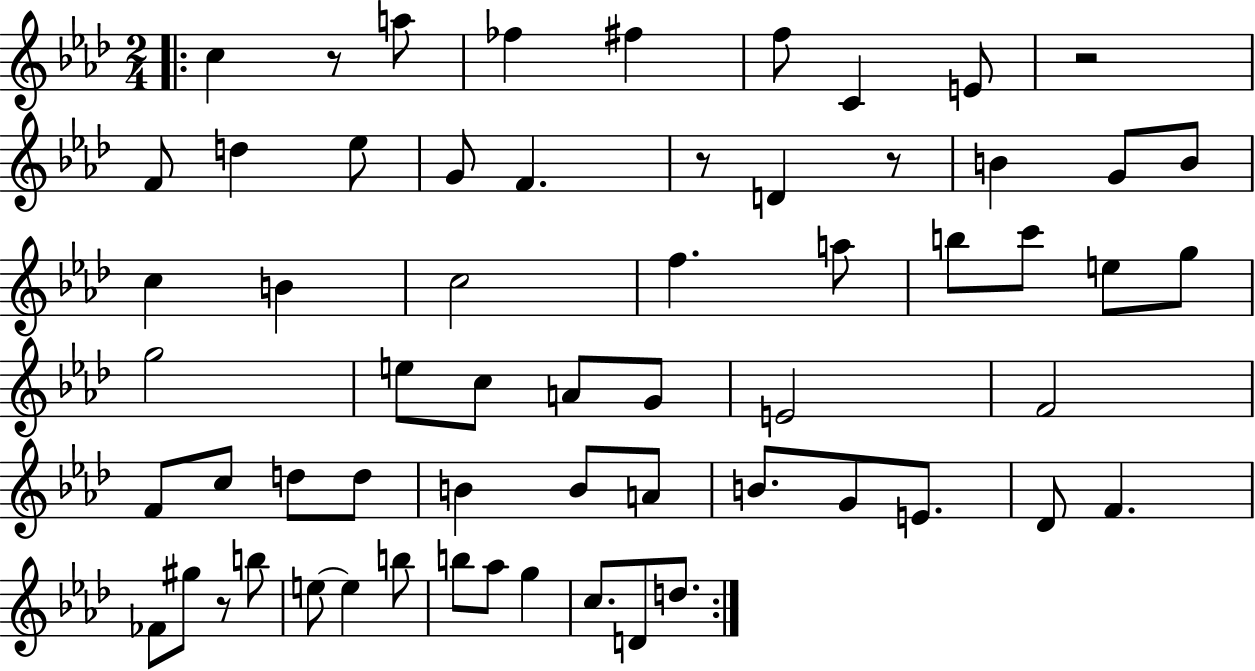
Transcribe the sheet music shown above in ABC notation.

X:1
T:
M:2/4
L:1/8
K:Ab
|: c2 z =a | _f2 ^f2 | f C2 =E | z4 |
F =d2 e | G F3 | z =D2 z | =B2 G =B |
c2 =B2 | c4 | f3 =a | =b c' =e g |
g4 | =e c =A G | =E4 | F4 |
F c =d =d | =B2 =B =A | =B3/2 G =E3/2 | D F3 |
_F ^g z =b | =e- =e2 =b | =b a g2 | c3/2 =D =d3/2 :|